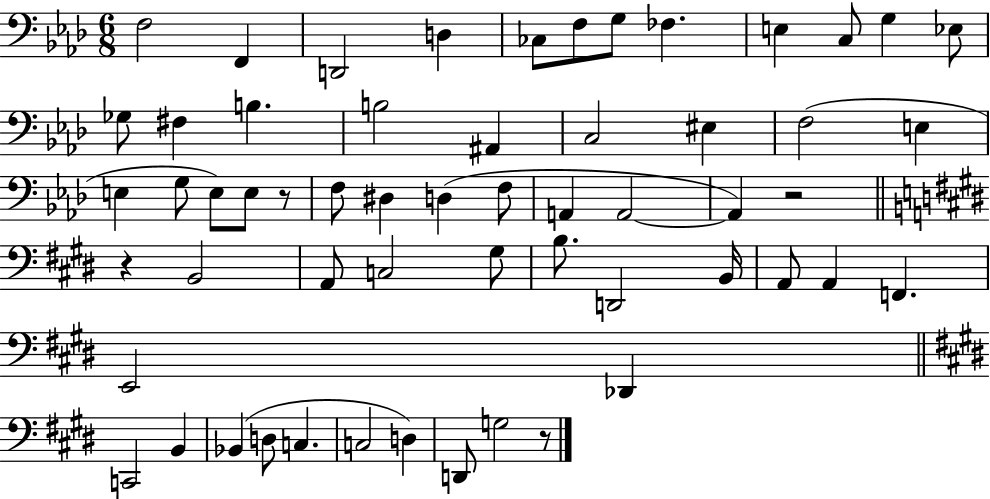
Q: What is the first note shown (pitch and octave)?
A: F3